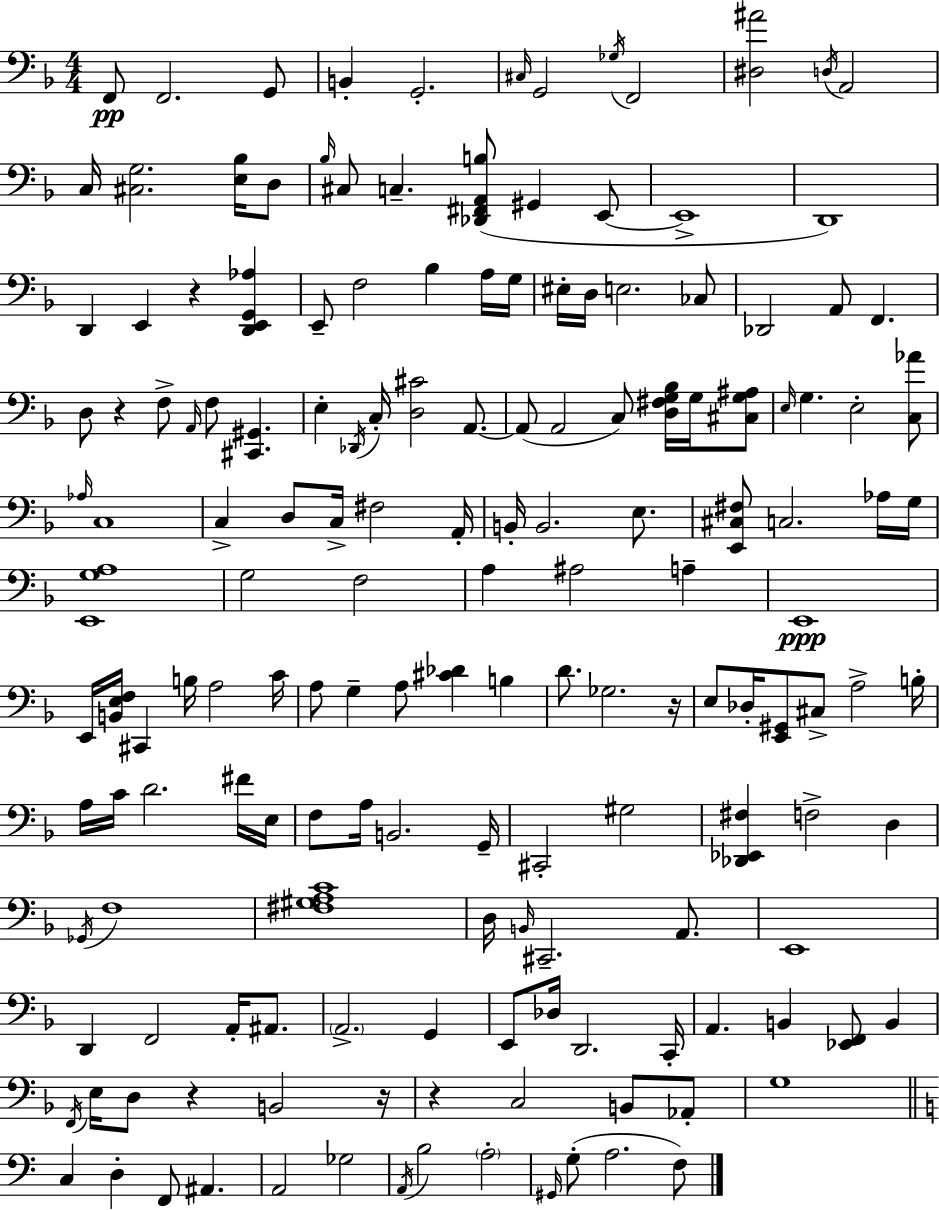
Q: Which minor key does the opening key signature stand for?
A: D minor